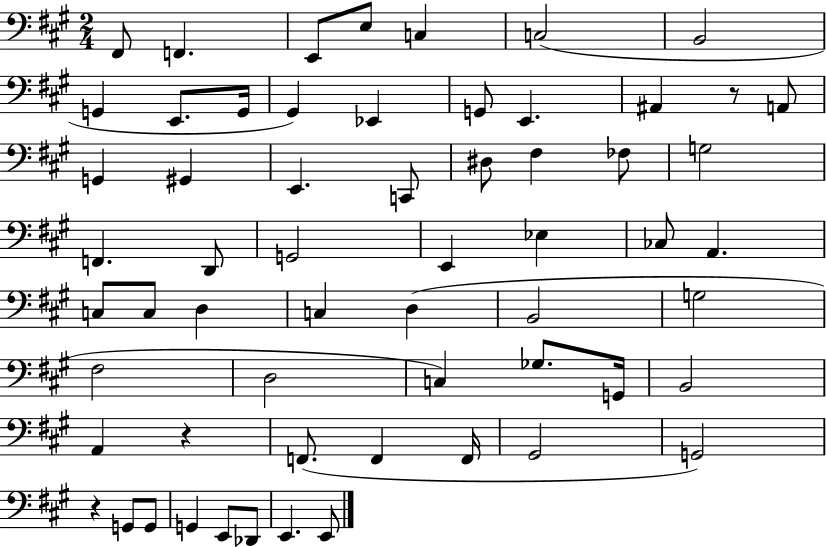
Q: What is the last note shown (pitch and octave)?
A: E2